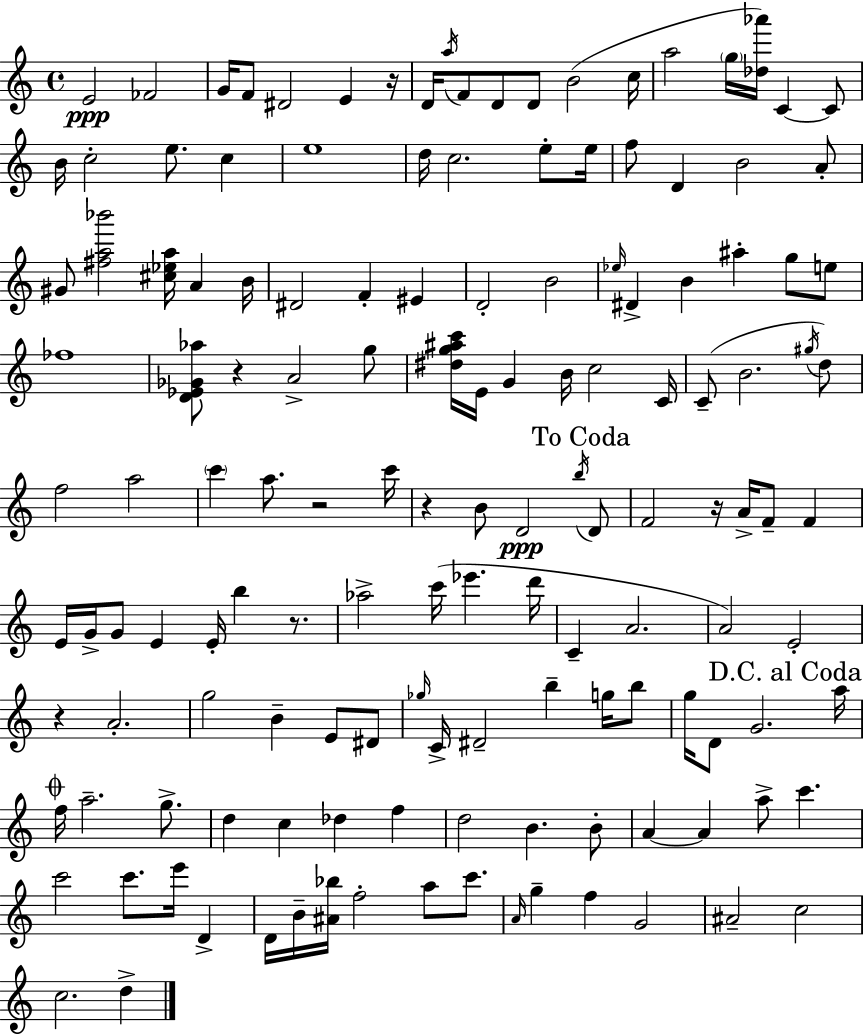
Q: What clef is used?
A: treble